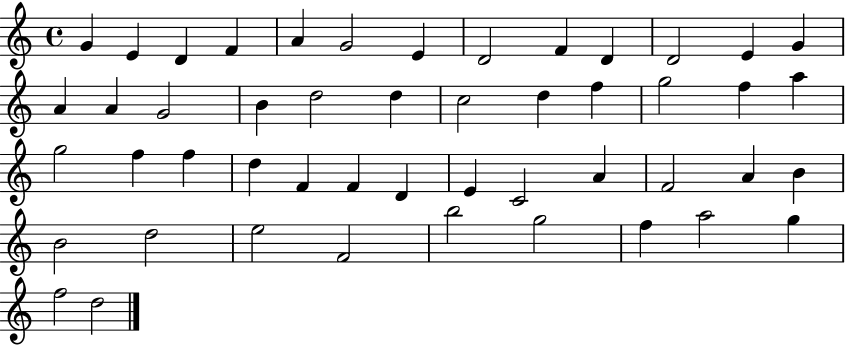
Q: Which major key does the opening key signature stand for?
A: C major